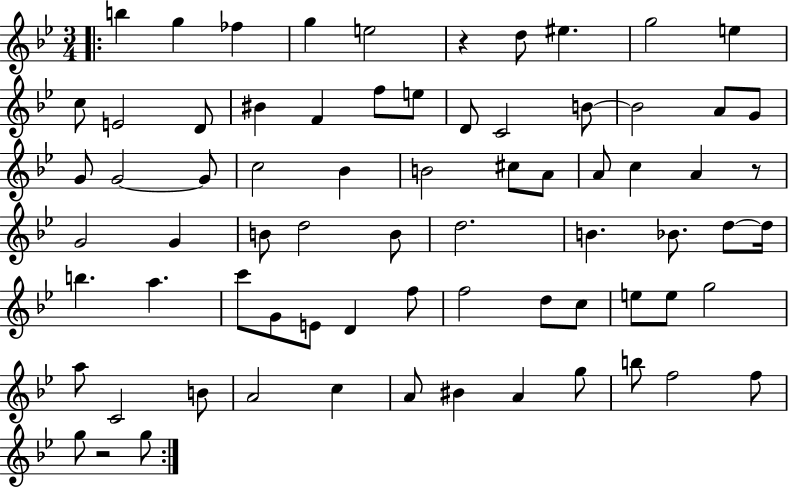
X:1
T:
M:3/4
L:1/8
K:Bb
|: =b2 g2 _f2 | g2 =e4 | z2 d ^e3 | g4 =e2 |
c =E4 D | ^B2 F2 f =e | D C4 =B- | =B4 A G |
G G4- G | c4 B2 | =B4 ^c A | A c2 A2 z |
G4 G2 | =B d4 =B | d6 | =B3 _B3/2 d- d/2 |
=b3 a3 | c' G =E D2 f | f4 d c | =e =e g4 |
a C4 =B | A4 c2 | A ^B2 A2 g | =b f4 f |
g z4 g :|